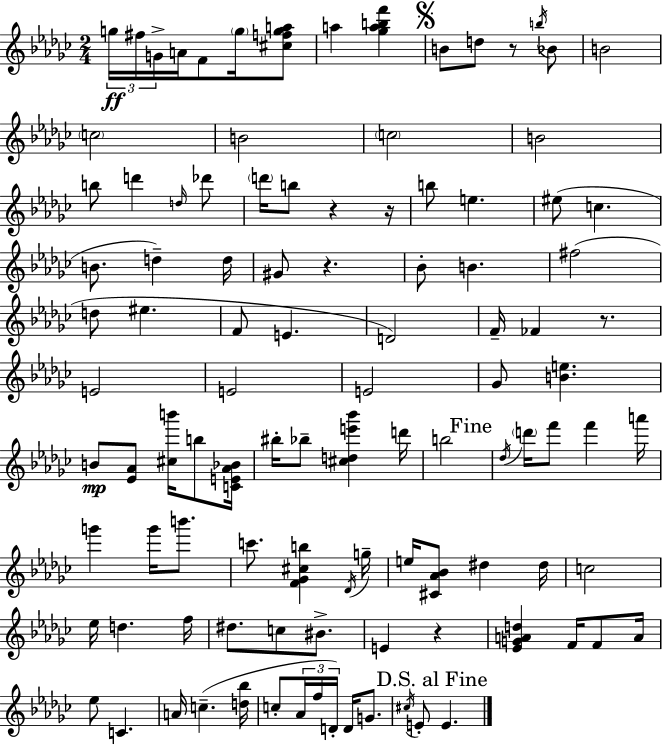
{
  \clef treble
  \numericTimeSignature
  \time 2/4
  \key ees \minor
  \tuplet 3/2 { g''16\ff fis''16 g'16-> } a'16 f'8 \parenthesize g''16 <cis'' f'' g'' a''>8 | a''4 <ges'' a'' b'' f'''>4 | \mark \markup { \musicglyph "scripts.segno" } b'8 d''8 r8 \acciaccatura { b''16 } bes'8 | b'2 | \break \parenthesize c''2 | b'2 | \parenthesize c''2 | b'2 | \break b''8 d'''4 \grace { d''16 } des'''8 | \parenthesize d'''16 b''8 r4 r16 | b''8 e''4. | eis''8( c''4. | \break b'8. d''4--) d''16 | gis'8 r4. | bes'8-. b'4. | fis''2( | \break d''8 eis''4. | f'8 e'4. | d'2) | f'16-- fes'4 r8. | \break e'2 | e'2 | e'2 | ges'8 <b' e''>4. | \break b'8\mp <ees' aes'>8 <cis'' b'''>16 b''8 <c' e' aes' bes'>16 | bis''16-. bes''8-- <cis'' d'' e''' bes'''>4 d'''16 | b''2 | \once \override Score.RehearsalMark.break-visibility = #begin-of-line-invisible \once \override Score.RehearsalMark.self-alignment-X = #RIGHT \mark "Fine" \acciaccatura { des''16 } \parenthesize d'''16 f'''8 f'''4 a'''16 | \break g'''4 g'''16 b'''8. | c'''8. <f' ges' cis'' b''>4 \acciaccatura { des'16 } g''16-- | e''16 <cis' aes' bes'>8 dis''4 dis''16 | c''2 | \break ees''16 d''4. f''16 | dis''8. c''8 bis'8.-> | e'4 r4 | <ees' g' a' d''>4 f'16 f'8 a'16 | \break ees''8 c'4. | a'16 c''4.--( <d'' bes''>16 | c''8-. \tuplet 3/2 { aes'16 f''16 d'16-.) } d'16 g'8. | \acciaccatura { cis''16 } e'8-. e'4. | \break \once \override Score.RehearsalMark.break-visibility = #begin-of-line-invisible \once \override Score.RehearsalMark.self-alignment-X = #RIGHT \mark "D.S. al Fine" \bar "|."
}